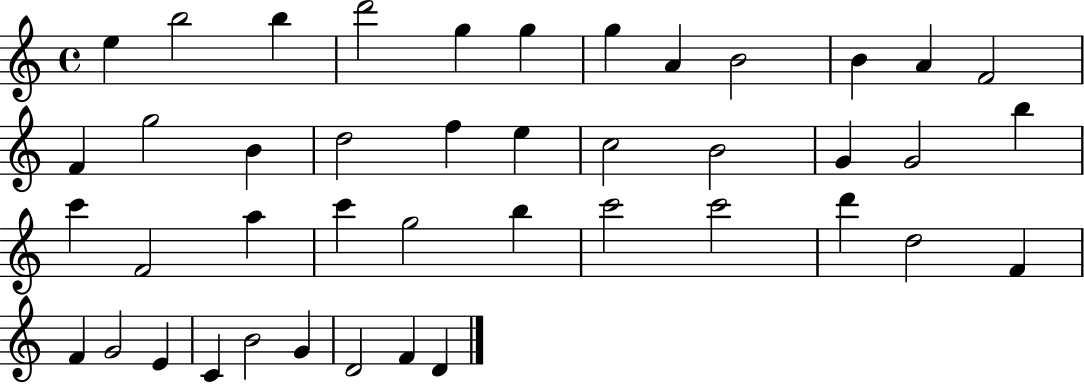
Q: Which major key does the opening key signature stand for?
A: C major